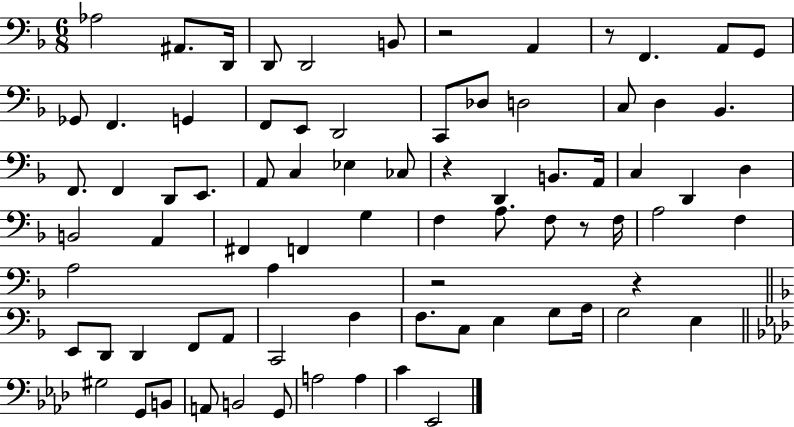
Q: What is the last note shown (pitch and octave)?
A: Eb2